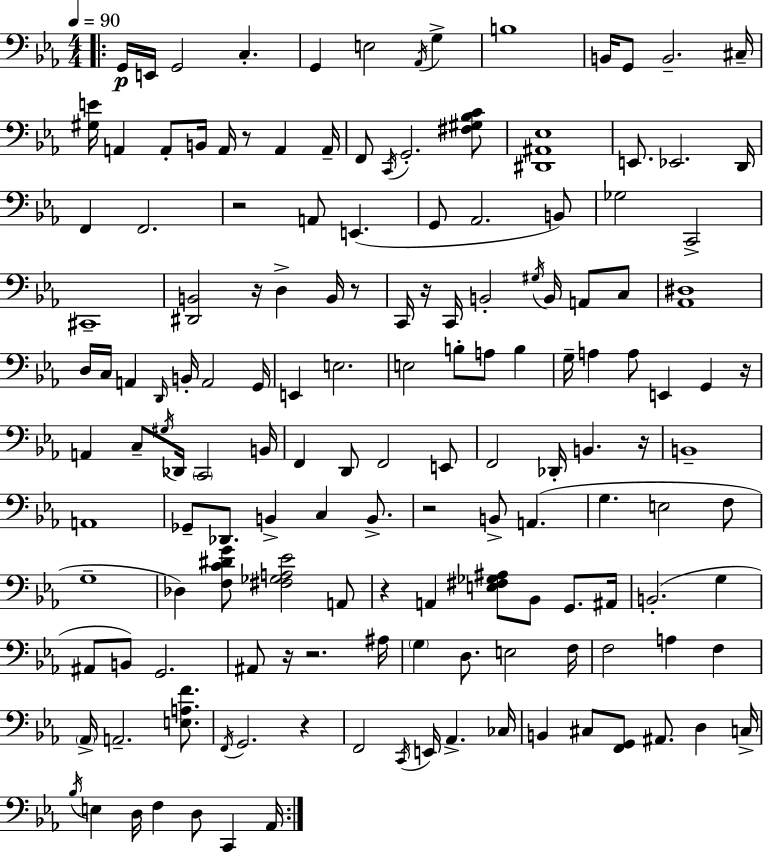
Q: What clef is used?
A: bass